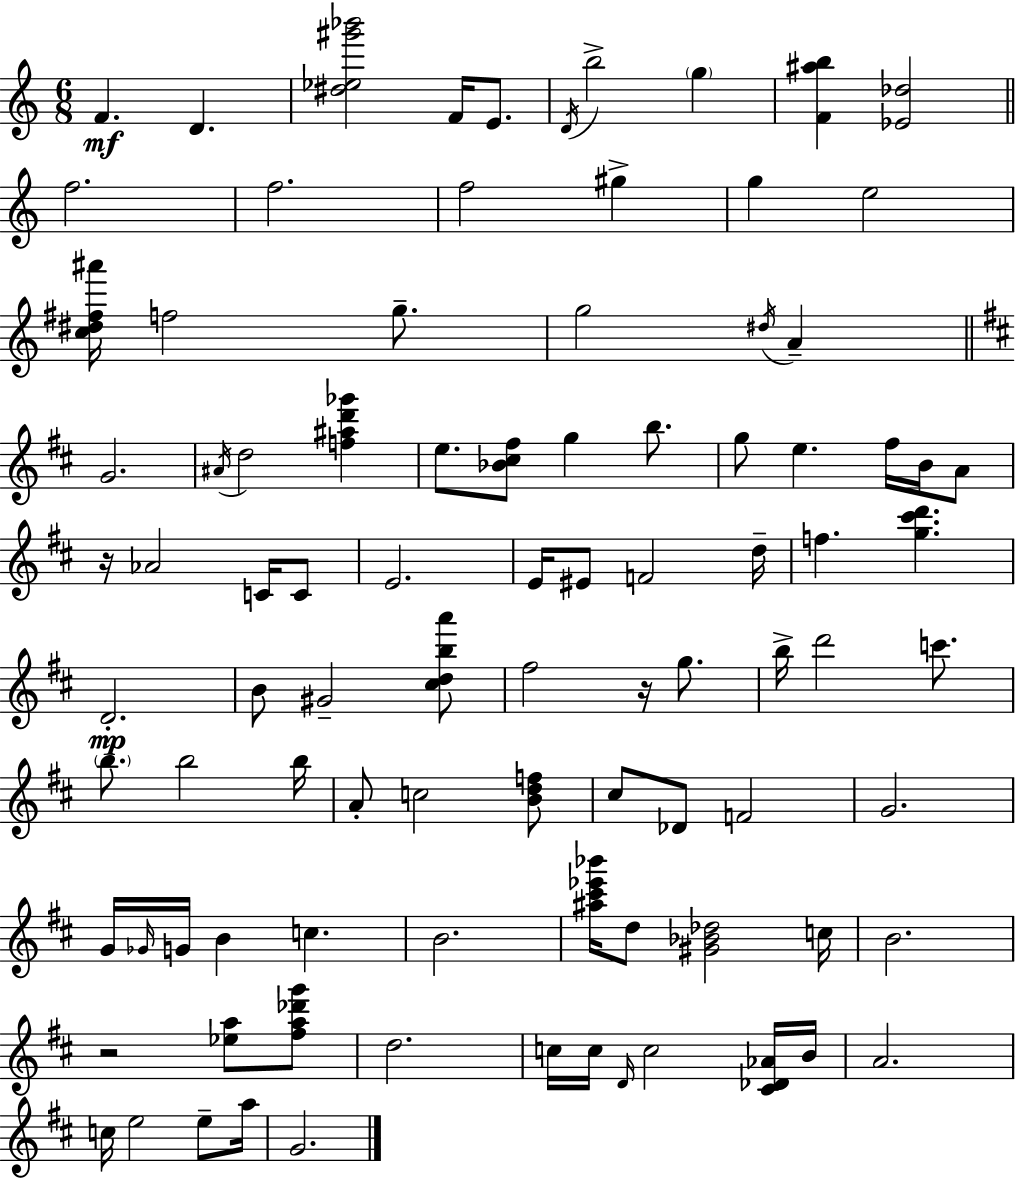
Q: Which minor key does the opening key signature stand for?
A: A minor